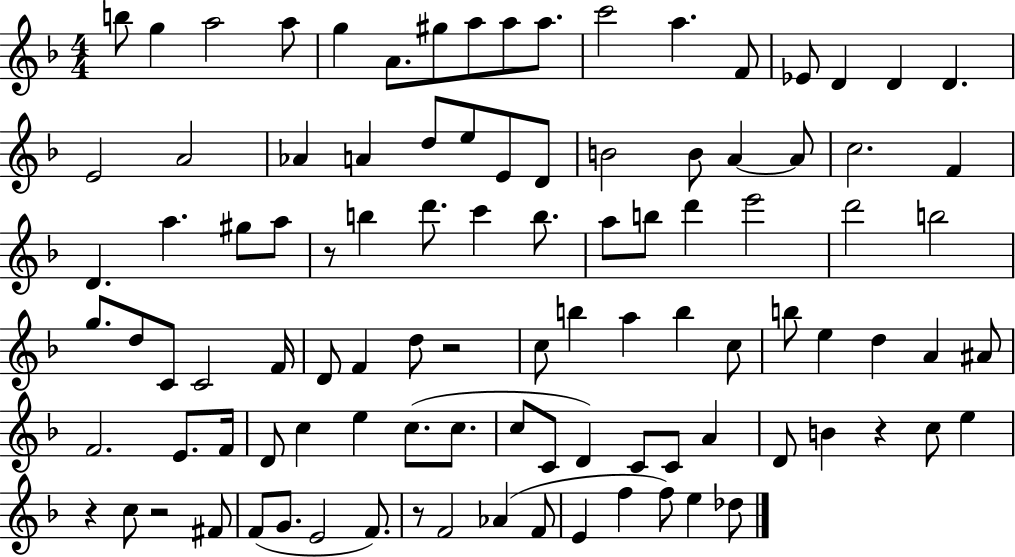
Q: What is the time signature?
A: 4/4